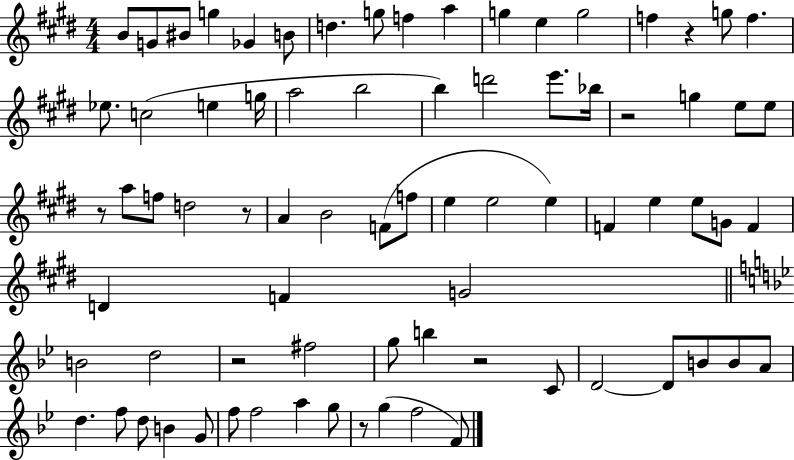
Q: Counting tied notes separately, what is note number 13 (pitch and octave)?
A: G5